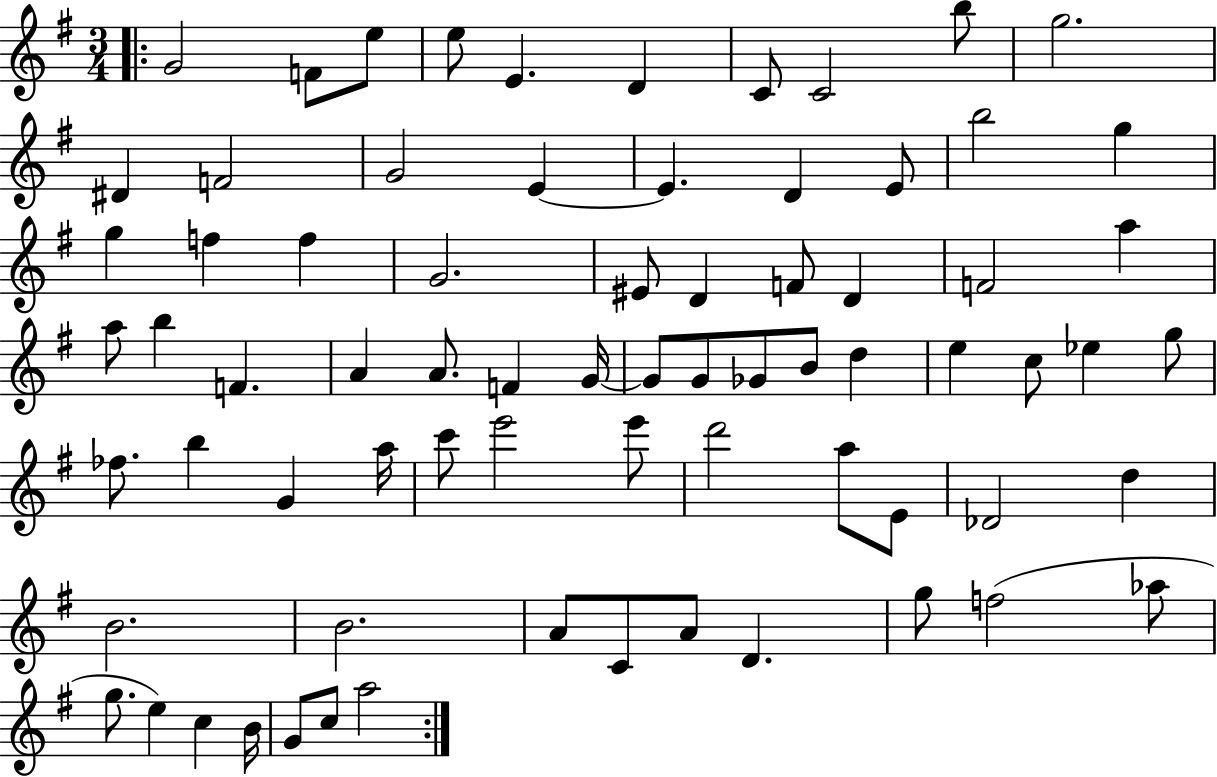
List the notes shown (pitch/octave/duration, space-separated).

G4/h F4/e E5/e E5/e E4/q. D4/q C4/e C4/h B5/e G5/h. D#4/q F4/h G4/h E4/q E4/q. D4/q E4/e B5/h G5/q G5/q F5/q F5/q G4/h. E#4/e D4/q F4/e D4/q F4/h A5/q A5/e B5/q F4/q. A4/q A4/e. F4/q G4/s G4/e G4/e Gb4/e B4/e D5/q E5/q C5/e Eb5/q G5/e Fb5/e. B5/q G4/q A5/s C6/e E6/h E6/e D6/h A5/e E4/e Db4/h D5/q B4/h. B4/h. A4/e C4/e A4/e D4/q. G5/e F5/h Ab5/e G5/e. E5/q C5/q B4/s G4/e C5/e A5/h